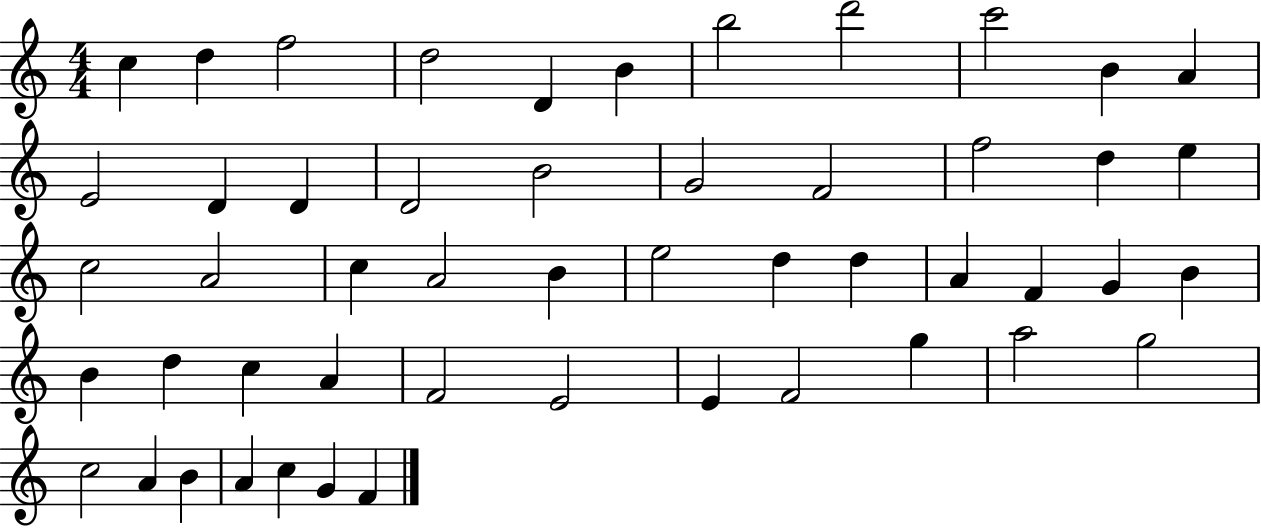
C5/q D5/q F5/h D5/h D4/q B4/q B5/h D6/h C6/h B4/q A4/q E4/h D4/q D4/q D4/h B4/h G4/h F4/h F5/h D5/q E5/q C5/h A4/h C5/q A4/h B4/q E5/h D5/q D5/q A4/q F4/q G4/q B4/q B4/q D5/q C5/q A4/q F4/h E4/h E4/q F4/h G5/q A5/h G5/h C5/h A4/q B4/q A4/q C5/q G4/q F4/q